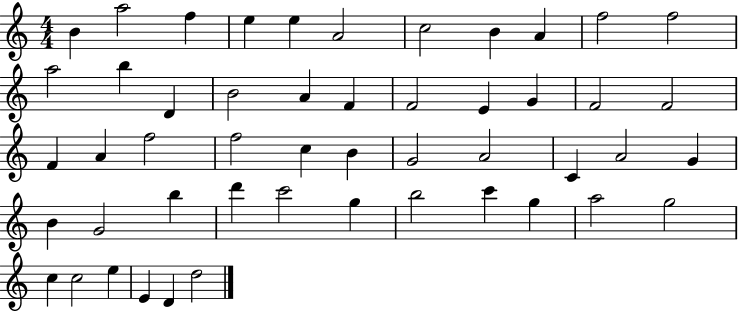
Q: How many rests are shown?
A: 0